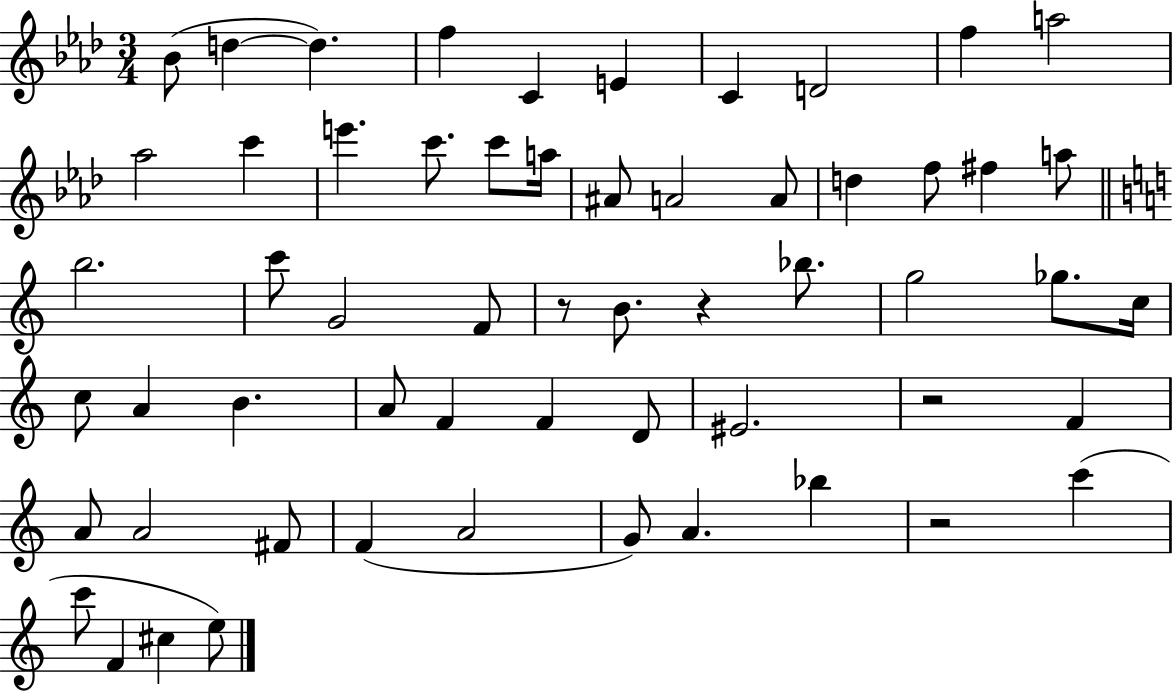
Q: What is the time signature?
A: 3/4